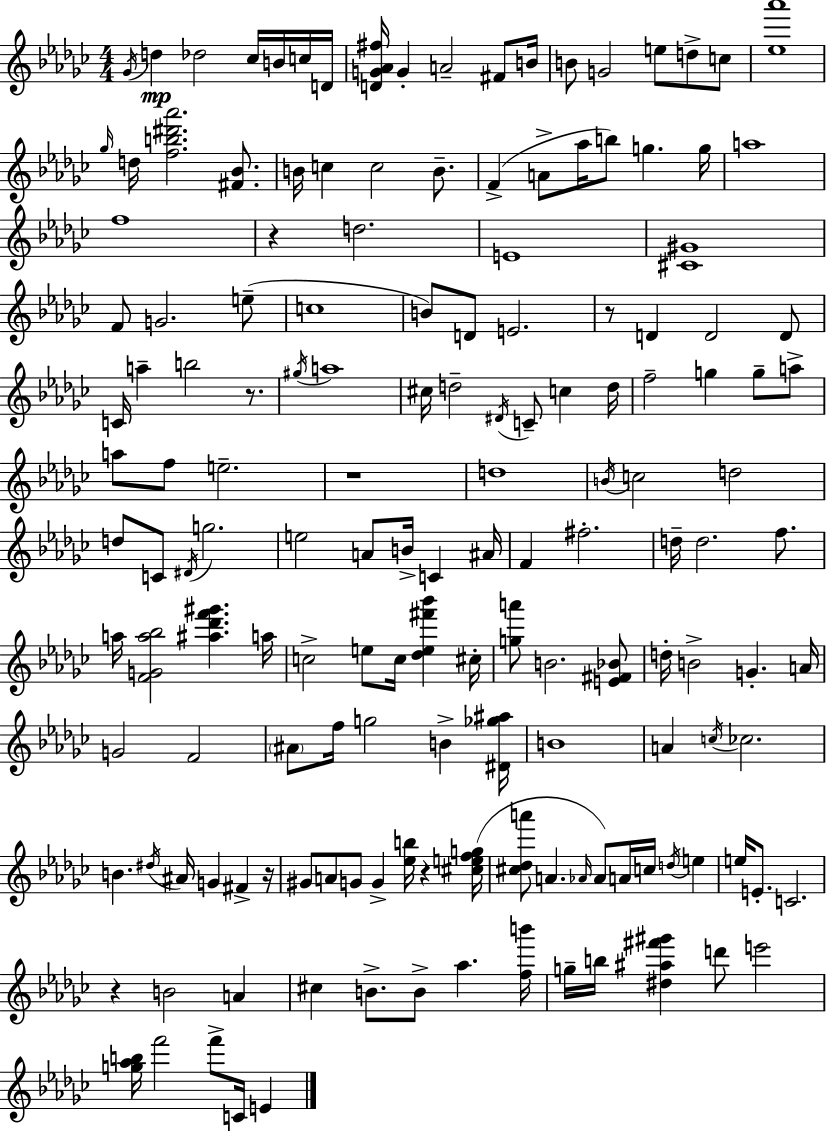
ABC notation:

X:1
T:
M:4/4
L:1/8
K:Ebm
{/G/2} !mp!=d2 _d4 c/2 =B/2 =c/2 =D/2 | [=D=GA^f]/2 .=G2 !tenuto!=A4 ^F =B/2 | =B =G4 =e !accent!=d =c | [ea']8 |
{g/2} =d/2 [f=b^d'a']6 [^F_B]3/2 | =B/2 =c2 =c4 !tenuto!=B3/2 | (!accent!F2 !accent!=A _a/2 =b) =g3 =g/2 | =a8 |
f8 | z2 =d6 | =E8 | [^C^G]8 |
F =G6 (!tenuto!=e | =c8 | =B) =D =E6 | z =D2 =D4 =D |
=C/2 !tenuto!=a2 =b4 z3/2 | {/^g/2} =a8 | ^c/2 !tenuto!=d4 {/^D/2} !tenuto!=C =c2 =d/2 | !tenuto!f4 =g2 !tenuto!=g !accent!=a |
=a f !tenuto!=e6 | z8 | =d8 | {/=B/2} =c4 =d4 |
=d =C {/^D/2} =g6 | =e4 =A !accent!=B/2 =C2 ^A/2 | F2 .^f6 | !tenuto!=d/2 =d6 f3/2 |
=a/2 [F=G=ab]4 [^ad'f'^g']3 =a/2 | !accent!=c4 =e =c/2 [d=e^f'b']2 .^c/2 | [=g=a'] =B6 [=E^F_B] | .=d/2 !accent!=B4 .=G3 =A/2 |
=G4 F4 | ^A f/2 =g4 !accent!=B2 [^D_g^a]/2 | =B8 | =A2 {/=c/2} _c6 |
=B3 {/^d/2} ^A/2 =G2 !accent!^F2 z/2 | ^G =A =G !accent!=G2 [e=b]/2 z2 ([^c=ef=g]/2 | [^cd=a'] =A3 {_A/2} _A) =A/2 =c/2 {/=d/2} =e2 | =e/2 .=E3/2 =C6 |
z2 =B4 =A2 | ^c2 !accent!=B3/2 !accent!=B a3 [f=b']/2 | !tenuto!=g/2 =b/2 [^d^a^f'^g']2 =d' =e'4 | [=ga=b]/2 f'4 !accent!f' =C/2 =E2 |]